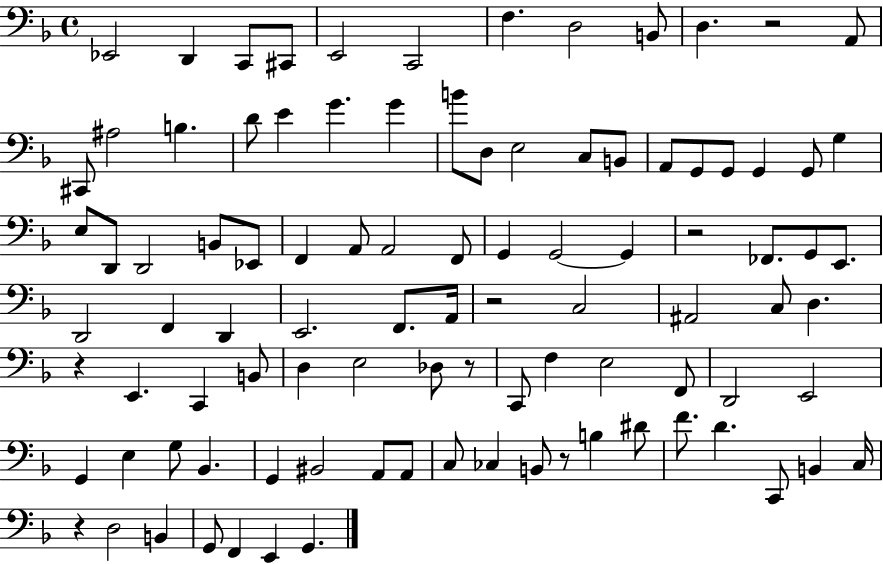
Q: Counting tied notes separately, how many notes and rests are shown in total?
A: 97